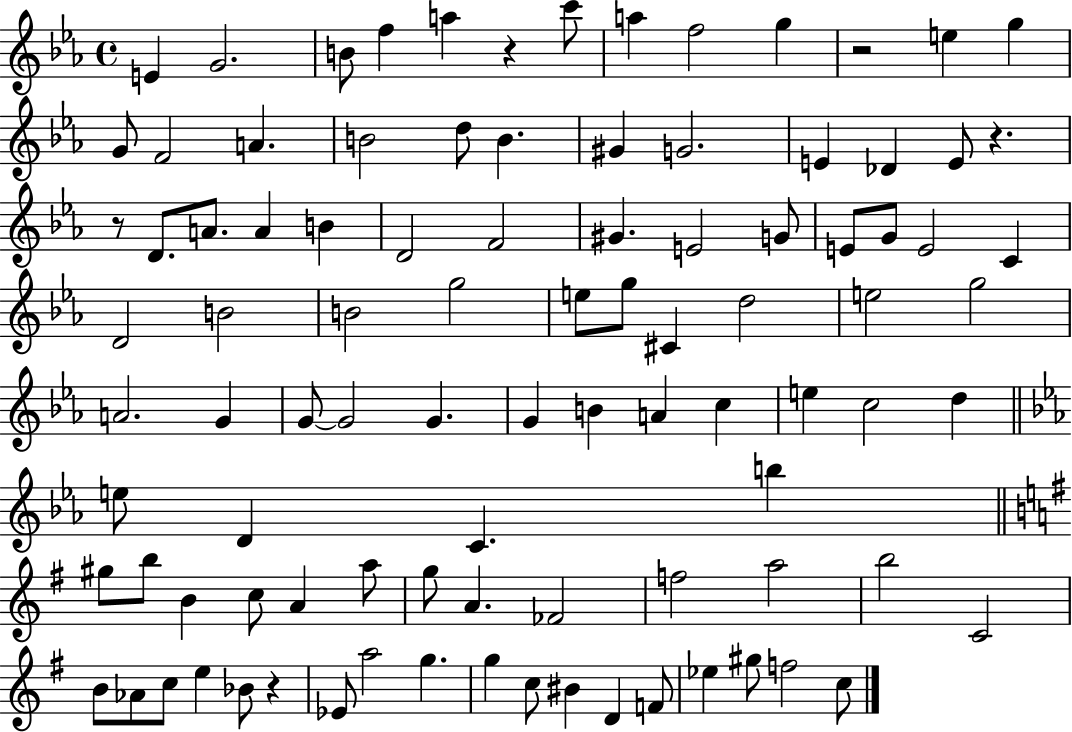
X:1
T:
M:C
L:1/8
K:Eb
=E2 G6 | =B f2 =a2 z2 c' | =a2 f4 g2 | z4 =e2 g2 |
G F4 =A3 | =B4 d =B3 | ^G2 =G6 | =E2 _D2 =E z3 |
z D3/2 =A3/2 =A2 =B2 | D4 F4 | ^G3 =E4 =G | =E G =E4 C2 |
D4 =B4 | =B4 g4 | =e g ^C2 d4 | =e4 g4 |
=A6 G2 | G- G4 G3 | G2 =B2 =A2 c2 | =e2 c4 d2 ||
K:Cm
=e D2 C3 =b2 ||
K:G
^g b B2 c A2 a | g A3 _F4 | =f4 a4 | b4 C4 |
B _A c e2 _B z2 | _E a4 g3 | g2 c ^B2 D2 =F | _e2 ^g =f4 c |]